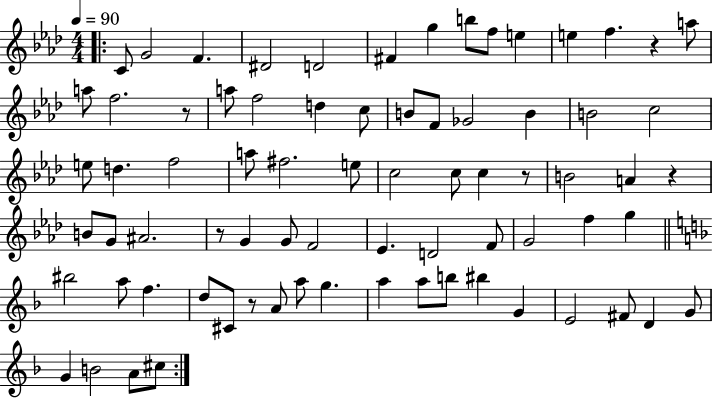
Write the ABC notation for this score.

X:1
T:
M:4/4
L:1/8
Q:1/4=90
K:Ab
|: C G4 F3 | ^D4 =D4 | ^F2 g2 =b =f =e2 | =e2 f3 z2 =a |
=a f6 z | =a f4 =d2 c | =B F _G4 =B2 | =B4 c4 |
=e =d3 f4 | =a ^f6 =e | c4 c c2 z | =B4 =A2 z2 |
=B G ^A6 | z G2 G F4 | E3 =D4 F | G4 f2 g2 ||
K:F
^b4 a f3 | d ^C z A a g3 | a2 a =b ^b2 G2 | E4 ^F D2 G |
G2 =B4 A ^c :|